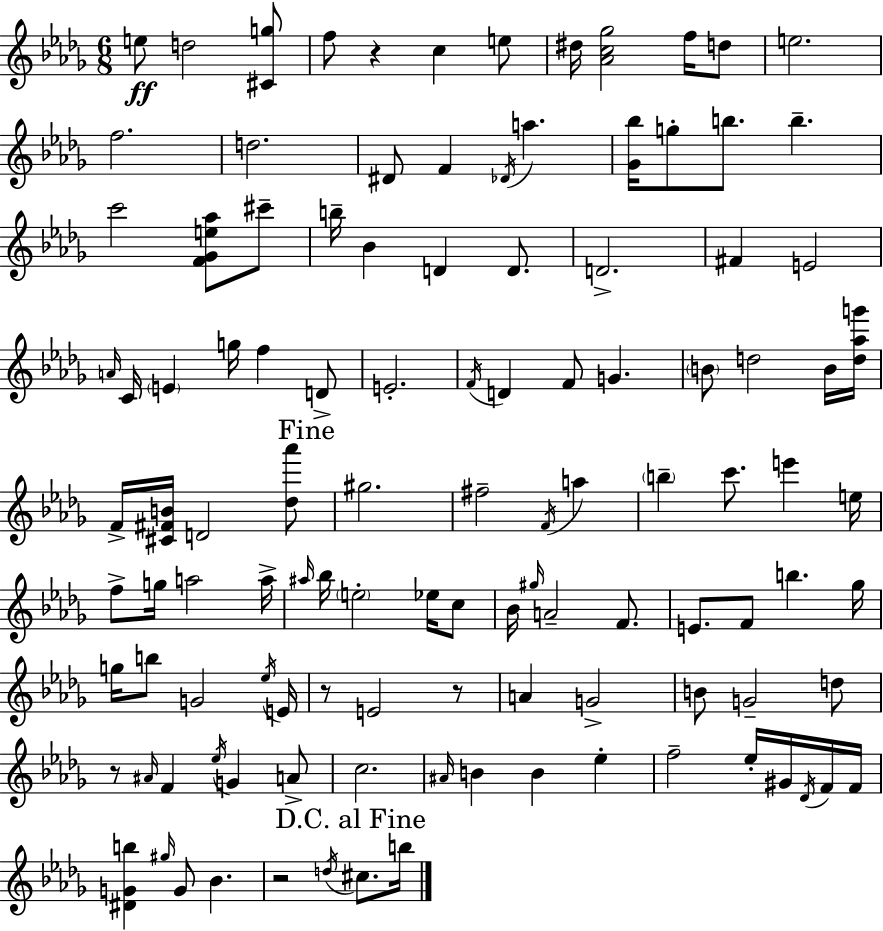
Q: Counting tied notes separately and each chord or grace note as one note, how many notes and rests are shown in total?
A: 114